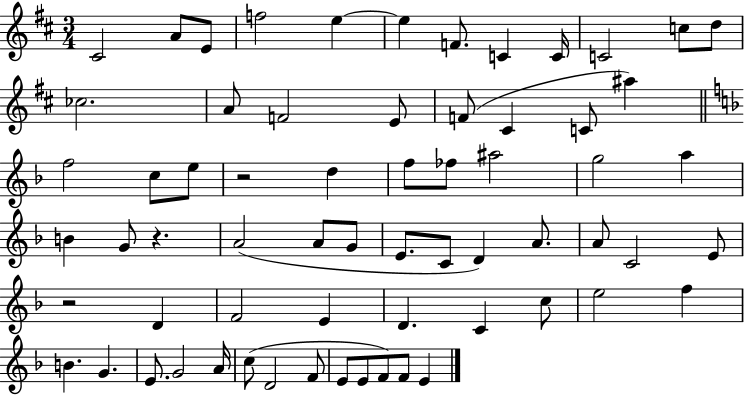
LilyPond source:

{
  \clef treble
  \numericTimeSignature
  \time 3/4
  \key d \major
  cis'2 a'8 e'8 | f''2 e''4~ | e''4 f'8. c'4 c'16 | c'2 c''8 d''8 | \break ces''2. | a'8 f'2 e'8 | f'8( cis'4 c'8 ais''4) | \bar "||" \break \key f \major f''2 c''8 e''8 | r2 d''4 | f''8 fes''8 ais''2 | g''2 a''4 | \break b'4 g'8 r4. | a'2( a'8 g'8 | e'8. c'8 d'4) a'8. | a'8 c'2 e'8 | \break r2 d'4 | f'2 e'4 | d'4. c'4 c''8 | e''2 f''4 | \break b'4. g'4. | e'8. g'2 a'16 | c''8( d'2 f'8 | e'8 e'8 f'8) f'8 e'4 | \break \bar "|."
}